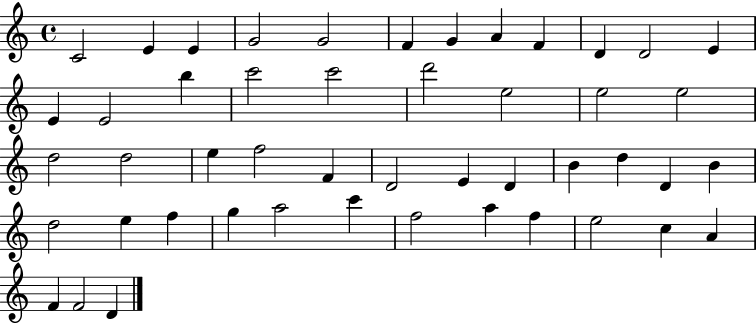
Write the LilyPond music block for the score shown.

{
  \clef treble
  \time 4/4
  \defaultTimeSignature
  \key c \major
  c'2 e'4 e'4 | g'2 g'2 | f'4 g'4 a'4 f'4 | d'4 d'2 e'4 | \break e'4 e'2 b''4 | c'''2 c'''2 | d'''2 e''2 | e''2 e''2 | \break d''2 d''2 | e''4 f''2 f'4 | d'2 e'4 d'4 | b'4 d''4 d'4 b'4 | \break d''2 e''4 f''4 | g''4 a''2 c'''4 | f''2 a''4 f''4 | e''2 c''4 a'4 | \break f'4 f'2 d'4 | \bar "|."
}